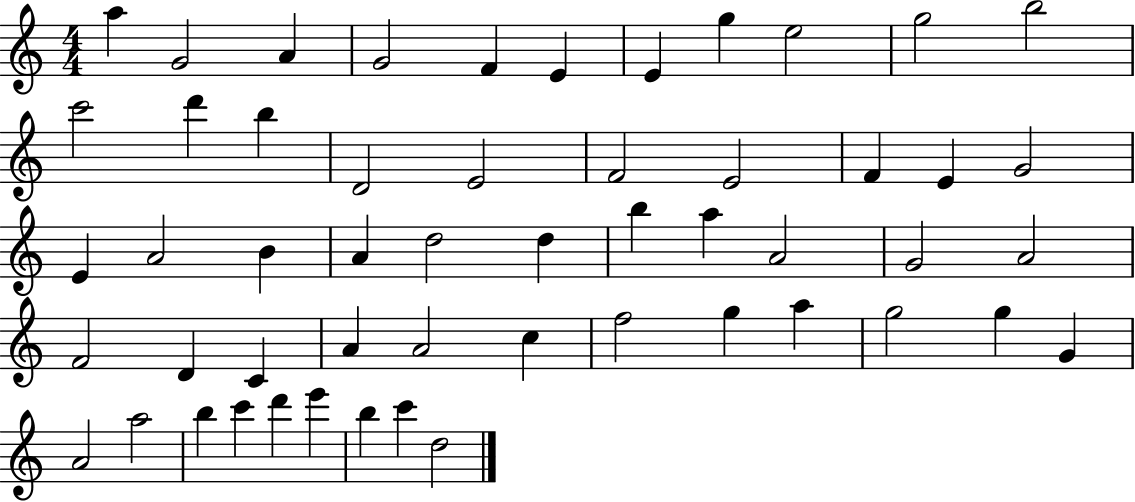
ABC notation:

X:1
T:
M:4/4
L:1/8
K:C
a2 G4 A2 | G4 F2 E2 | E2 g2 e4 | g4 b4 |
c'4 d'2 b2 | D4 E4 | F4 E4 | F2 E2 G4 |
E2 A4 B2 | A2 d4 d2 | b2 a2 A4 | G4 A4 |
F4 D2 C2 | A2 A4 c2 | f4 g2 a2 | g4 g2 G2 |
A4 a4 | b2 c'2 d'2 e'2 | b2 c'2 d4 |]